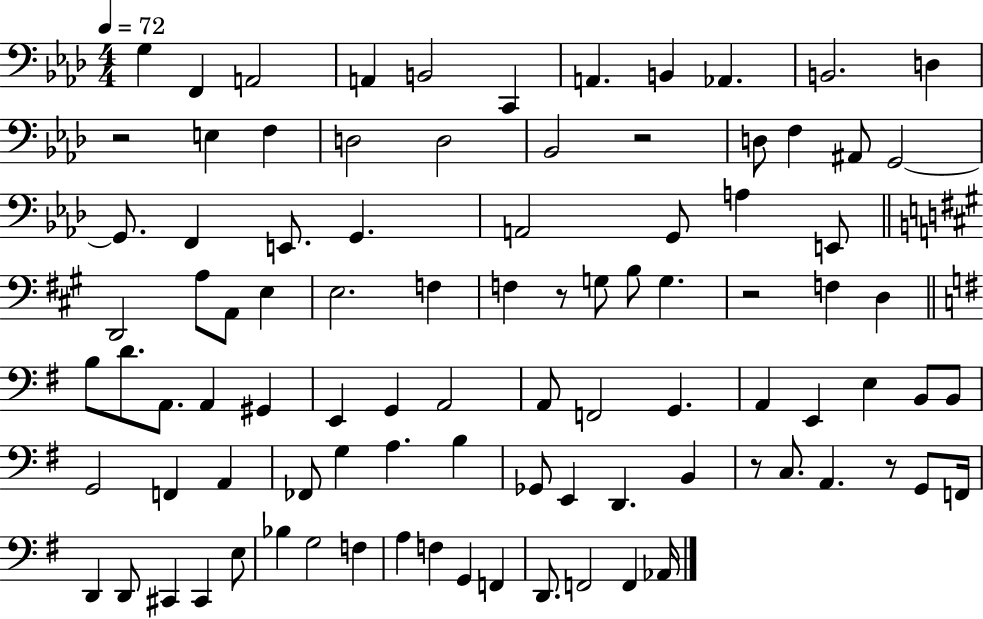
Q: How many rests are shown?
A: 6